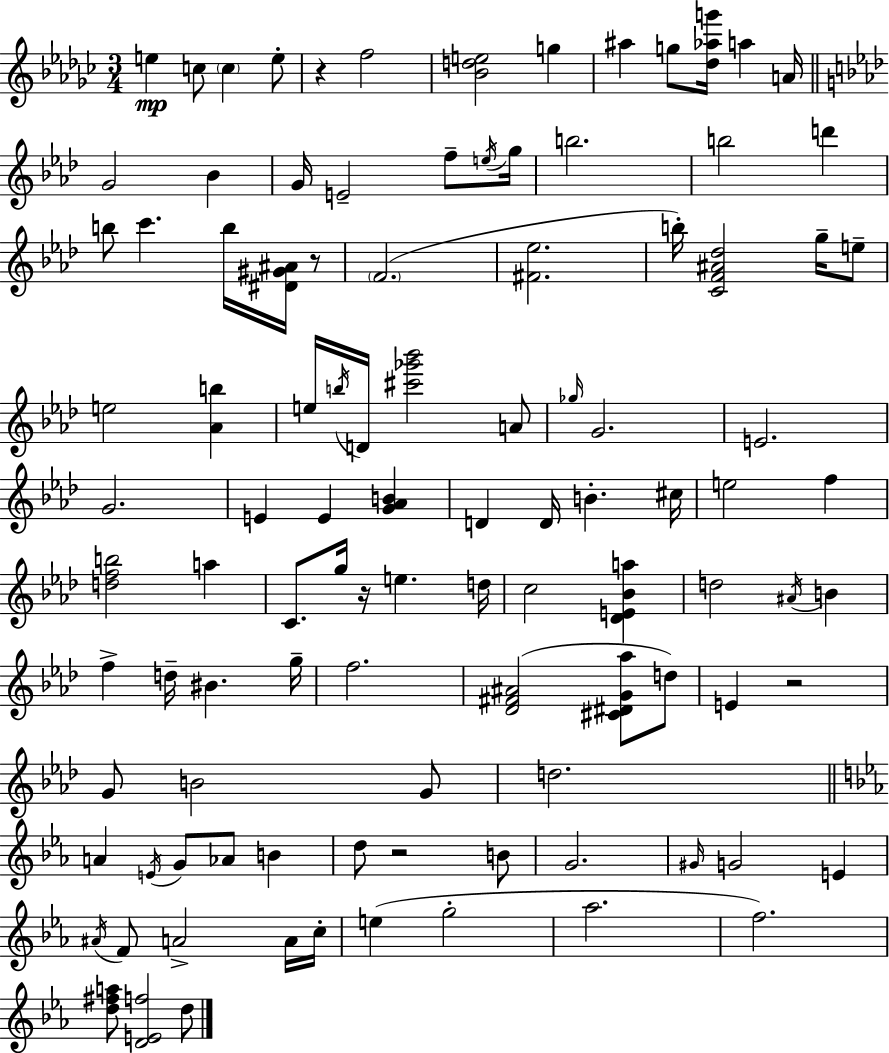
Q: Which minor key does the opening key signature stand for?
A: Eb minor